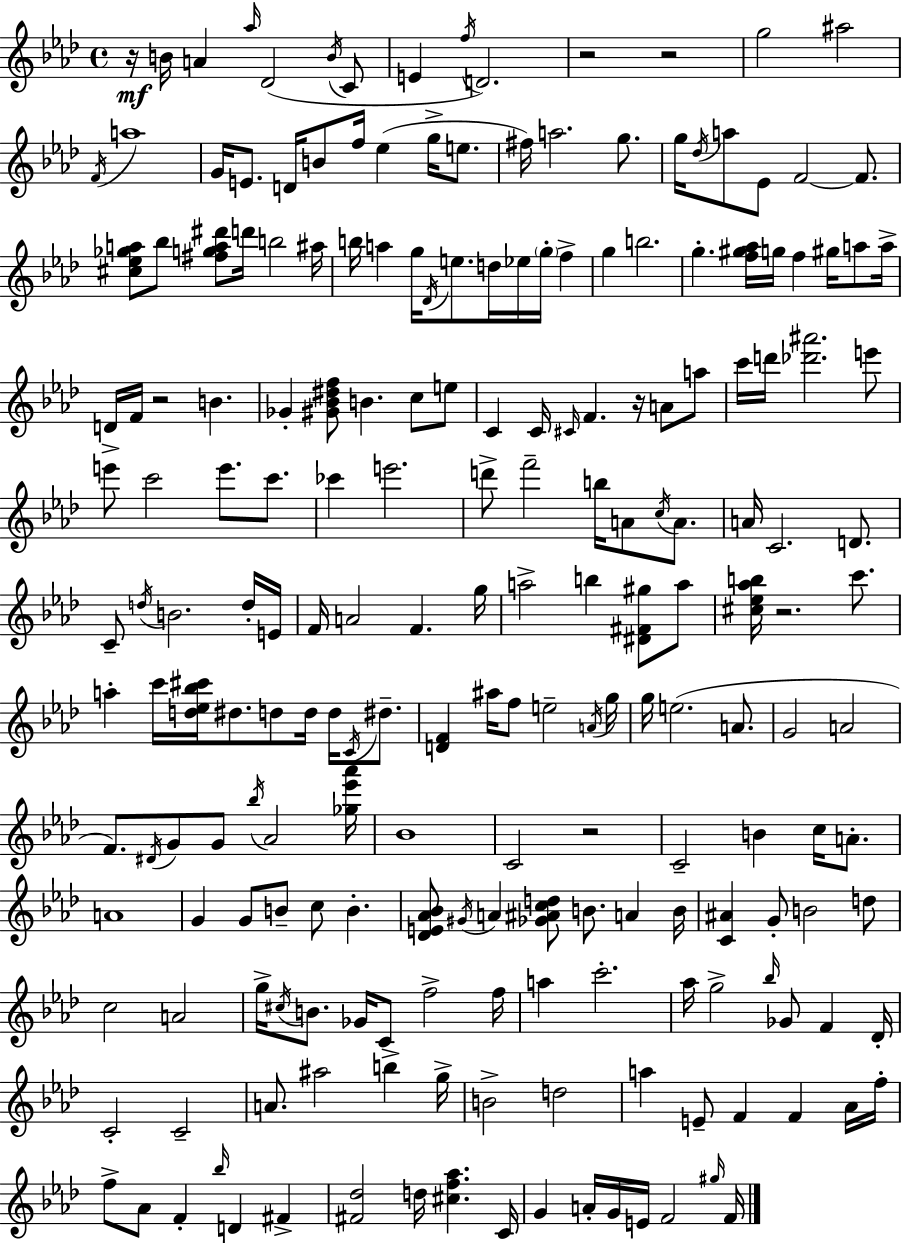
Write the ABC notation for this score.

X:1
T:
M:C
L:1/8
K:Ab
!mf!z/2 =B/2 =A2 {_a/2} (D4 {/=B/2} C | =E2 {/f/2} =D6) | z4 z4 | g4 ^a4 |
{/F/2} =a8 | G/2 =E3/2 =D/2 =B f/2 (_e2 !accent!g/2 =e3/2 | ^f/2) =a6 g3/2 | g/2 {/d/2} =a E F4- F3/2 |
[^ce_g=a] b [^f=g=a^d'] =d'/2 =b4 ^a/2 | =b/2 =a2 g/2 {/D/2} =e3/2 =d/2 _e/2 .g/2 !accent!f2 | g2 =b6 | .g3 [f^ga]/2 =g/2 f2 ^g/2 =a !accent!=a/2 |
!accent!=D/2 F/2 z4 =B3 | ._G2 [^GB^df] =B3 c =e | C2 C/2 {^C/2} F3 z/2 =A =a | c'/2 =d'/2 [_d'^a']6 =e' |
=e' c'4 =e'3/2 c'3/2 | _c'2 =e'6 | !accent!=d' !tenuto!f'4 =b/2 =A {/c/2} =A3/2 | =A/2 C6 =D3/2 |
!tenuto!C {/=d/2} =B6 .=d/2 =E/2 | F/2 =A4 F3 g/2 | !accent!=a4 =b2 [^D^F^g] =a | [^cea=b]/2 z6 =c'3/2 |
.=a2 c'/2 [=deb^c']/2 ^d3/2 =d =d/2 =d/2 {/=C/2} !tenuto!^d3/2 | [=DF]2 ^a/2 f !tenuto!=e4 {/=A/2} g/2 | g/2 (=e6 =A3/2 | G4 =A4 |
F3/2) {/^D/2} G G {/b/2} A4 [_ge'a']/2 | B8 | C4 z4 | !tenuto!C4 =B2 c/2 .=A3/2 |
=A8 | G2 G !tenuto!=B c .=B3 | [D=EAB] {/^G/2} =A2 [_G^Ac=d] =B3/2 =A2 =B/2 | [C^A]2 .G =B4 =d |
c4 =A4 | !accent!g/2 {/^c/2} =B3/2 _G/2 =C !accent!f4 f/2 | =a2 .c'6 | a/2 !accent!g4 {b/2} _G F2 .D/2 |
.C4 !tenuto!C4 | =A3/2 ^a4 !accent!=b2 !accent!g/2 | !accent!=B4 =d4 | =a2 !tenuto!=E F2 F2 _A/2 .f/2 |
!accent!f A .F2 {b/2} =D2 !accent!^F2 | [^Fd]4 =d/2 [^c=fa]3 =C/2 | G2 .=A/2 G/2 =E/2 F4 {^g/2} F/2 |]